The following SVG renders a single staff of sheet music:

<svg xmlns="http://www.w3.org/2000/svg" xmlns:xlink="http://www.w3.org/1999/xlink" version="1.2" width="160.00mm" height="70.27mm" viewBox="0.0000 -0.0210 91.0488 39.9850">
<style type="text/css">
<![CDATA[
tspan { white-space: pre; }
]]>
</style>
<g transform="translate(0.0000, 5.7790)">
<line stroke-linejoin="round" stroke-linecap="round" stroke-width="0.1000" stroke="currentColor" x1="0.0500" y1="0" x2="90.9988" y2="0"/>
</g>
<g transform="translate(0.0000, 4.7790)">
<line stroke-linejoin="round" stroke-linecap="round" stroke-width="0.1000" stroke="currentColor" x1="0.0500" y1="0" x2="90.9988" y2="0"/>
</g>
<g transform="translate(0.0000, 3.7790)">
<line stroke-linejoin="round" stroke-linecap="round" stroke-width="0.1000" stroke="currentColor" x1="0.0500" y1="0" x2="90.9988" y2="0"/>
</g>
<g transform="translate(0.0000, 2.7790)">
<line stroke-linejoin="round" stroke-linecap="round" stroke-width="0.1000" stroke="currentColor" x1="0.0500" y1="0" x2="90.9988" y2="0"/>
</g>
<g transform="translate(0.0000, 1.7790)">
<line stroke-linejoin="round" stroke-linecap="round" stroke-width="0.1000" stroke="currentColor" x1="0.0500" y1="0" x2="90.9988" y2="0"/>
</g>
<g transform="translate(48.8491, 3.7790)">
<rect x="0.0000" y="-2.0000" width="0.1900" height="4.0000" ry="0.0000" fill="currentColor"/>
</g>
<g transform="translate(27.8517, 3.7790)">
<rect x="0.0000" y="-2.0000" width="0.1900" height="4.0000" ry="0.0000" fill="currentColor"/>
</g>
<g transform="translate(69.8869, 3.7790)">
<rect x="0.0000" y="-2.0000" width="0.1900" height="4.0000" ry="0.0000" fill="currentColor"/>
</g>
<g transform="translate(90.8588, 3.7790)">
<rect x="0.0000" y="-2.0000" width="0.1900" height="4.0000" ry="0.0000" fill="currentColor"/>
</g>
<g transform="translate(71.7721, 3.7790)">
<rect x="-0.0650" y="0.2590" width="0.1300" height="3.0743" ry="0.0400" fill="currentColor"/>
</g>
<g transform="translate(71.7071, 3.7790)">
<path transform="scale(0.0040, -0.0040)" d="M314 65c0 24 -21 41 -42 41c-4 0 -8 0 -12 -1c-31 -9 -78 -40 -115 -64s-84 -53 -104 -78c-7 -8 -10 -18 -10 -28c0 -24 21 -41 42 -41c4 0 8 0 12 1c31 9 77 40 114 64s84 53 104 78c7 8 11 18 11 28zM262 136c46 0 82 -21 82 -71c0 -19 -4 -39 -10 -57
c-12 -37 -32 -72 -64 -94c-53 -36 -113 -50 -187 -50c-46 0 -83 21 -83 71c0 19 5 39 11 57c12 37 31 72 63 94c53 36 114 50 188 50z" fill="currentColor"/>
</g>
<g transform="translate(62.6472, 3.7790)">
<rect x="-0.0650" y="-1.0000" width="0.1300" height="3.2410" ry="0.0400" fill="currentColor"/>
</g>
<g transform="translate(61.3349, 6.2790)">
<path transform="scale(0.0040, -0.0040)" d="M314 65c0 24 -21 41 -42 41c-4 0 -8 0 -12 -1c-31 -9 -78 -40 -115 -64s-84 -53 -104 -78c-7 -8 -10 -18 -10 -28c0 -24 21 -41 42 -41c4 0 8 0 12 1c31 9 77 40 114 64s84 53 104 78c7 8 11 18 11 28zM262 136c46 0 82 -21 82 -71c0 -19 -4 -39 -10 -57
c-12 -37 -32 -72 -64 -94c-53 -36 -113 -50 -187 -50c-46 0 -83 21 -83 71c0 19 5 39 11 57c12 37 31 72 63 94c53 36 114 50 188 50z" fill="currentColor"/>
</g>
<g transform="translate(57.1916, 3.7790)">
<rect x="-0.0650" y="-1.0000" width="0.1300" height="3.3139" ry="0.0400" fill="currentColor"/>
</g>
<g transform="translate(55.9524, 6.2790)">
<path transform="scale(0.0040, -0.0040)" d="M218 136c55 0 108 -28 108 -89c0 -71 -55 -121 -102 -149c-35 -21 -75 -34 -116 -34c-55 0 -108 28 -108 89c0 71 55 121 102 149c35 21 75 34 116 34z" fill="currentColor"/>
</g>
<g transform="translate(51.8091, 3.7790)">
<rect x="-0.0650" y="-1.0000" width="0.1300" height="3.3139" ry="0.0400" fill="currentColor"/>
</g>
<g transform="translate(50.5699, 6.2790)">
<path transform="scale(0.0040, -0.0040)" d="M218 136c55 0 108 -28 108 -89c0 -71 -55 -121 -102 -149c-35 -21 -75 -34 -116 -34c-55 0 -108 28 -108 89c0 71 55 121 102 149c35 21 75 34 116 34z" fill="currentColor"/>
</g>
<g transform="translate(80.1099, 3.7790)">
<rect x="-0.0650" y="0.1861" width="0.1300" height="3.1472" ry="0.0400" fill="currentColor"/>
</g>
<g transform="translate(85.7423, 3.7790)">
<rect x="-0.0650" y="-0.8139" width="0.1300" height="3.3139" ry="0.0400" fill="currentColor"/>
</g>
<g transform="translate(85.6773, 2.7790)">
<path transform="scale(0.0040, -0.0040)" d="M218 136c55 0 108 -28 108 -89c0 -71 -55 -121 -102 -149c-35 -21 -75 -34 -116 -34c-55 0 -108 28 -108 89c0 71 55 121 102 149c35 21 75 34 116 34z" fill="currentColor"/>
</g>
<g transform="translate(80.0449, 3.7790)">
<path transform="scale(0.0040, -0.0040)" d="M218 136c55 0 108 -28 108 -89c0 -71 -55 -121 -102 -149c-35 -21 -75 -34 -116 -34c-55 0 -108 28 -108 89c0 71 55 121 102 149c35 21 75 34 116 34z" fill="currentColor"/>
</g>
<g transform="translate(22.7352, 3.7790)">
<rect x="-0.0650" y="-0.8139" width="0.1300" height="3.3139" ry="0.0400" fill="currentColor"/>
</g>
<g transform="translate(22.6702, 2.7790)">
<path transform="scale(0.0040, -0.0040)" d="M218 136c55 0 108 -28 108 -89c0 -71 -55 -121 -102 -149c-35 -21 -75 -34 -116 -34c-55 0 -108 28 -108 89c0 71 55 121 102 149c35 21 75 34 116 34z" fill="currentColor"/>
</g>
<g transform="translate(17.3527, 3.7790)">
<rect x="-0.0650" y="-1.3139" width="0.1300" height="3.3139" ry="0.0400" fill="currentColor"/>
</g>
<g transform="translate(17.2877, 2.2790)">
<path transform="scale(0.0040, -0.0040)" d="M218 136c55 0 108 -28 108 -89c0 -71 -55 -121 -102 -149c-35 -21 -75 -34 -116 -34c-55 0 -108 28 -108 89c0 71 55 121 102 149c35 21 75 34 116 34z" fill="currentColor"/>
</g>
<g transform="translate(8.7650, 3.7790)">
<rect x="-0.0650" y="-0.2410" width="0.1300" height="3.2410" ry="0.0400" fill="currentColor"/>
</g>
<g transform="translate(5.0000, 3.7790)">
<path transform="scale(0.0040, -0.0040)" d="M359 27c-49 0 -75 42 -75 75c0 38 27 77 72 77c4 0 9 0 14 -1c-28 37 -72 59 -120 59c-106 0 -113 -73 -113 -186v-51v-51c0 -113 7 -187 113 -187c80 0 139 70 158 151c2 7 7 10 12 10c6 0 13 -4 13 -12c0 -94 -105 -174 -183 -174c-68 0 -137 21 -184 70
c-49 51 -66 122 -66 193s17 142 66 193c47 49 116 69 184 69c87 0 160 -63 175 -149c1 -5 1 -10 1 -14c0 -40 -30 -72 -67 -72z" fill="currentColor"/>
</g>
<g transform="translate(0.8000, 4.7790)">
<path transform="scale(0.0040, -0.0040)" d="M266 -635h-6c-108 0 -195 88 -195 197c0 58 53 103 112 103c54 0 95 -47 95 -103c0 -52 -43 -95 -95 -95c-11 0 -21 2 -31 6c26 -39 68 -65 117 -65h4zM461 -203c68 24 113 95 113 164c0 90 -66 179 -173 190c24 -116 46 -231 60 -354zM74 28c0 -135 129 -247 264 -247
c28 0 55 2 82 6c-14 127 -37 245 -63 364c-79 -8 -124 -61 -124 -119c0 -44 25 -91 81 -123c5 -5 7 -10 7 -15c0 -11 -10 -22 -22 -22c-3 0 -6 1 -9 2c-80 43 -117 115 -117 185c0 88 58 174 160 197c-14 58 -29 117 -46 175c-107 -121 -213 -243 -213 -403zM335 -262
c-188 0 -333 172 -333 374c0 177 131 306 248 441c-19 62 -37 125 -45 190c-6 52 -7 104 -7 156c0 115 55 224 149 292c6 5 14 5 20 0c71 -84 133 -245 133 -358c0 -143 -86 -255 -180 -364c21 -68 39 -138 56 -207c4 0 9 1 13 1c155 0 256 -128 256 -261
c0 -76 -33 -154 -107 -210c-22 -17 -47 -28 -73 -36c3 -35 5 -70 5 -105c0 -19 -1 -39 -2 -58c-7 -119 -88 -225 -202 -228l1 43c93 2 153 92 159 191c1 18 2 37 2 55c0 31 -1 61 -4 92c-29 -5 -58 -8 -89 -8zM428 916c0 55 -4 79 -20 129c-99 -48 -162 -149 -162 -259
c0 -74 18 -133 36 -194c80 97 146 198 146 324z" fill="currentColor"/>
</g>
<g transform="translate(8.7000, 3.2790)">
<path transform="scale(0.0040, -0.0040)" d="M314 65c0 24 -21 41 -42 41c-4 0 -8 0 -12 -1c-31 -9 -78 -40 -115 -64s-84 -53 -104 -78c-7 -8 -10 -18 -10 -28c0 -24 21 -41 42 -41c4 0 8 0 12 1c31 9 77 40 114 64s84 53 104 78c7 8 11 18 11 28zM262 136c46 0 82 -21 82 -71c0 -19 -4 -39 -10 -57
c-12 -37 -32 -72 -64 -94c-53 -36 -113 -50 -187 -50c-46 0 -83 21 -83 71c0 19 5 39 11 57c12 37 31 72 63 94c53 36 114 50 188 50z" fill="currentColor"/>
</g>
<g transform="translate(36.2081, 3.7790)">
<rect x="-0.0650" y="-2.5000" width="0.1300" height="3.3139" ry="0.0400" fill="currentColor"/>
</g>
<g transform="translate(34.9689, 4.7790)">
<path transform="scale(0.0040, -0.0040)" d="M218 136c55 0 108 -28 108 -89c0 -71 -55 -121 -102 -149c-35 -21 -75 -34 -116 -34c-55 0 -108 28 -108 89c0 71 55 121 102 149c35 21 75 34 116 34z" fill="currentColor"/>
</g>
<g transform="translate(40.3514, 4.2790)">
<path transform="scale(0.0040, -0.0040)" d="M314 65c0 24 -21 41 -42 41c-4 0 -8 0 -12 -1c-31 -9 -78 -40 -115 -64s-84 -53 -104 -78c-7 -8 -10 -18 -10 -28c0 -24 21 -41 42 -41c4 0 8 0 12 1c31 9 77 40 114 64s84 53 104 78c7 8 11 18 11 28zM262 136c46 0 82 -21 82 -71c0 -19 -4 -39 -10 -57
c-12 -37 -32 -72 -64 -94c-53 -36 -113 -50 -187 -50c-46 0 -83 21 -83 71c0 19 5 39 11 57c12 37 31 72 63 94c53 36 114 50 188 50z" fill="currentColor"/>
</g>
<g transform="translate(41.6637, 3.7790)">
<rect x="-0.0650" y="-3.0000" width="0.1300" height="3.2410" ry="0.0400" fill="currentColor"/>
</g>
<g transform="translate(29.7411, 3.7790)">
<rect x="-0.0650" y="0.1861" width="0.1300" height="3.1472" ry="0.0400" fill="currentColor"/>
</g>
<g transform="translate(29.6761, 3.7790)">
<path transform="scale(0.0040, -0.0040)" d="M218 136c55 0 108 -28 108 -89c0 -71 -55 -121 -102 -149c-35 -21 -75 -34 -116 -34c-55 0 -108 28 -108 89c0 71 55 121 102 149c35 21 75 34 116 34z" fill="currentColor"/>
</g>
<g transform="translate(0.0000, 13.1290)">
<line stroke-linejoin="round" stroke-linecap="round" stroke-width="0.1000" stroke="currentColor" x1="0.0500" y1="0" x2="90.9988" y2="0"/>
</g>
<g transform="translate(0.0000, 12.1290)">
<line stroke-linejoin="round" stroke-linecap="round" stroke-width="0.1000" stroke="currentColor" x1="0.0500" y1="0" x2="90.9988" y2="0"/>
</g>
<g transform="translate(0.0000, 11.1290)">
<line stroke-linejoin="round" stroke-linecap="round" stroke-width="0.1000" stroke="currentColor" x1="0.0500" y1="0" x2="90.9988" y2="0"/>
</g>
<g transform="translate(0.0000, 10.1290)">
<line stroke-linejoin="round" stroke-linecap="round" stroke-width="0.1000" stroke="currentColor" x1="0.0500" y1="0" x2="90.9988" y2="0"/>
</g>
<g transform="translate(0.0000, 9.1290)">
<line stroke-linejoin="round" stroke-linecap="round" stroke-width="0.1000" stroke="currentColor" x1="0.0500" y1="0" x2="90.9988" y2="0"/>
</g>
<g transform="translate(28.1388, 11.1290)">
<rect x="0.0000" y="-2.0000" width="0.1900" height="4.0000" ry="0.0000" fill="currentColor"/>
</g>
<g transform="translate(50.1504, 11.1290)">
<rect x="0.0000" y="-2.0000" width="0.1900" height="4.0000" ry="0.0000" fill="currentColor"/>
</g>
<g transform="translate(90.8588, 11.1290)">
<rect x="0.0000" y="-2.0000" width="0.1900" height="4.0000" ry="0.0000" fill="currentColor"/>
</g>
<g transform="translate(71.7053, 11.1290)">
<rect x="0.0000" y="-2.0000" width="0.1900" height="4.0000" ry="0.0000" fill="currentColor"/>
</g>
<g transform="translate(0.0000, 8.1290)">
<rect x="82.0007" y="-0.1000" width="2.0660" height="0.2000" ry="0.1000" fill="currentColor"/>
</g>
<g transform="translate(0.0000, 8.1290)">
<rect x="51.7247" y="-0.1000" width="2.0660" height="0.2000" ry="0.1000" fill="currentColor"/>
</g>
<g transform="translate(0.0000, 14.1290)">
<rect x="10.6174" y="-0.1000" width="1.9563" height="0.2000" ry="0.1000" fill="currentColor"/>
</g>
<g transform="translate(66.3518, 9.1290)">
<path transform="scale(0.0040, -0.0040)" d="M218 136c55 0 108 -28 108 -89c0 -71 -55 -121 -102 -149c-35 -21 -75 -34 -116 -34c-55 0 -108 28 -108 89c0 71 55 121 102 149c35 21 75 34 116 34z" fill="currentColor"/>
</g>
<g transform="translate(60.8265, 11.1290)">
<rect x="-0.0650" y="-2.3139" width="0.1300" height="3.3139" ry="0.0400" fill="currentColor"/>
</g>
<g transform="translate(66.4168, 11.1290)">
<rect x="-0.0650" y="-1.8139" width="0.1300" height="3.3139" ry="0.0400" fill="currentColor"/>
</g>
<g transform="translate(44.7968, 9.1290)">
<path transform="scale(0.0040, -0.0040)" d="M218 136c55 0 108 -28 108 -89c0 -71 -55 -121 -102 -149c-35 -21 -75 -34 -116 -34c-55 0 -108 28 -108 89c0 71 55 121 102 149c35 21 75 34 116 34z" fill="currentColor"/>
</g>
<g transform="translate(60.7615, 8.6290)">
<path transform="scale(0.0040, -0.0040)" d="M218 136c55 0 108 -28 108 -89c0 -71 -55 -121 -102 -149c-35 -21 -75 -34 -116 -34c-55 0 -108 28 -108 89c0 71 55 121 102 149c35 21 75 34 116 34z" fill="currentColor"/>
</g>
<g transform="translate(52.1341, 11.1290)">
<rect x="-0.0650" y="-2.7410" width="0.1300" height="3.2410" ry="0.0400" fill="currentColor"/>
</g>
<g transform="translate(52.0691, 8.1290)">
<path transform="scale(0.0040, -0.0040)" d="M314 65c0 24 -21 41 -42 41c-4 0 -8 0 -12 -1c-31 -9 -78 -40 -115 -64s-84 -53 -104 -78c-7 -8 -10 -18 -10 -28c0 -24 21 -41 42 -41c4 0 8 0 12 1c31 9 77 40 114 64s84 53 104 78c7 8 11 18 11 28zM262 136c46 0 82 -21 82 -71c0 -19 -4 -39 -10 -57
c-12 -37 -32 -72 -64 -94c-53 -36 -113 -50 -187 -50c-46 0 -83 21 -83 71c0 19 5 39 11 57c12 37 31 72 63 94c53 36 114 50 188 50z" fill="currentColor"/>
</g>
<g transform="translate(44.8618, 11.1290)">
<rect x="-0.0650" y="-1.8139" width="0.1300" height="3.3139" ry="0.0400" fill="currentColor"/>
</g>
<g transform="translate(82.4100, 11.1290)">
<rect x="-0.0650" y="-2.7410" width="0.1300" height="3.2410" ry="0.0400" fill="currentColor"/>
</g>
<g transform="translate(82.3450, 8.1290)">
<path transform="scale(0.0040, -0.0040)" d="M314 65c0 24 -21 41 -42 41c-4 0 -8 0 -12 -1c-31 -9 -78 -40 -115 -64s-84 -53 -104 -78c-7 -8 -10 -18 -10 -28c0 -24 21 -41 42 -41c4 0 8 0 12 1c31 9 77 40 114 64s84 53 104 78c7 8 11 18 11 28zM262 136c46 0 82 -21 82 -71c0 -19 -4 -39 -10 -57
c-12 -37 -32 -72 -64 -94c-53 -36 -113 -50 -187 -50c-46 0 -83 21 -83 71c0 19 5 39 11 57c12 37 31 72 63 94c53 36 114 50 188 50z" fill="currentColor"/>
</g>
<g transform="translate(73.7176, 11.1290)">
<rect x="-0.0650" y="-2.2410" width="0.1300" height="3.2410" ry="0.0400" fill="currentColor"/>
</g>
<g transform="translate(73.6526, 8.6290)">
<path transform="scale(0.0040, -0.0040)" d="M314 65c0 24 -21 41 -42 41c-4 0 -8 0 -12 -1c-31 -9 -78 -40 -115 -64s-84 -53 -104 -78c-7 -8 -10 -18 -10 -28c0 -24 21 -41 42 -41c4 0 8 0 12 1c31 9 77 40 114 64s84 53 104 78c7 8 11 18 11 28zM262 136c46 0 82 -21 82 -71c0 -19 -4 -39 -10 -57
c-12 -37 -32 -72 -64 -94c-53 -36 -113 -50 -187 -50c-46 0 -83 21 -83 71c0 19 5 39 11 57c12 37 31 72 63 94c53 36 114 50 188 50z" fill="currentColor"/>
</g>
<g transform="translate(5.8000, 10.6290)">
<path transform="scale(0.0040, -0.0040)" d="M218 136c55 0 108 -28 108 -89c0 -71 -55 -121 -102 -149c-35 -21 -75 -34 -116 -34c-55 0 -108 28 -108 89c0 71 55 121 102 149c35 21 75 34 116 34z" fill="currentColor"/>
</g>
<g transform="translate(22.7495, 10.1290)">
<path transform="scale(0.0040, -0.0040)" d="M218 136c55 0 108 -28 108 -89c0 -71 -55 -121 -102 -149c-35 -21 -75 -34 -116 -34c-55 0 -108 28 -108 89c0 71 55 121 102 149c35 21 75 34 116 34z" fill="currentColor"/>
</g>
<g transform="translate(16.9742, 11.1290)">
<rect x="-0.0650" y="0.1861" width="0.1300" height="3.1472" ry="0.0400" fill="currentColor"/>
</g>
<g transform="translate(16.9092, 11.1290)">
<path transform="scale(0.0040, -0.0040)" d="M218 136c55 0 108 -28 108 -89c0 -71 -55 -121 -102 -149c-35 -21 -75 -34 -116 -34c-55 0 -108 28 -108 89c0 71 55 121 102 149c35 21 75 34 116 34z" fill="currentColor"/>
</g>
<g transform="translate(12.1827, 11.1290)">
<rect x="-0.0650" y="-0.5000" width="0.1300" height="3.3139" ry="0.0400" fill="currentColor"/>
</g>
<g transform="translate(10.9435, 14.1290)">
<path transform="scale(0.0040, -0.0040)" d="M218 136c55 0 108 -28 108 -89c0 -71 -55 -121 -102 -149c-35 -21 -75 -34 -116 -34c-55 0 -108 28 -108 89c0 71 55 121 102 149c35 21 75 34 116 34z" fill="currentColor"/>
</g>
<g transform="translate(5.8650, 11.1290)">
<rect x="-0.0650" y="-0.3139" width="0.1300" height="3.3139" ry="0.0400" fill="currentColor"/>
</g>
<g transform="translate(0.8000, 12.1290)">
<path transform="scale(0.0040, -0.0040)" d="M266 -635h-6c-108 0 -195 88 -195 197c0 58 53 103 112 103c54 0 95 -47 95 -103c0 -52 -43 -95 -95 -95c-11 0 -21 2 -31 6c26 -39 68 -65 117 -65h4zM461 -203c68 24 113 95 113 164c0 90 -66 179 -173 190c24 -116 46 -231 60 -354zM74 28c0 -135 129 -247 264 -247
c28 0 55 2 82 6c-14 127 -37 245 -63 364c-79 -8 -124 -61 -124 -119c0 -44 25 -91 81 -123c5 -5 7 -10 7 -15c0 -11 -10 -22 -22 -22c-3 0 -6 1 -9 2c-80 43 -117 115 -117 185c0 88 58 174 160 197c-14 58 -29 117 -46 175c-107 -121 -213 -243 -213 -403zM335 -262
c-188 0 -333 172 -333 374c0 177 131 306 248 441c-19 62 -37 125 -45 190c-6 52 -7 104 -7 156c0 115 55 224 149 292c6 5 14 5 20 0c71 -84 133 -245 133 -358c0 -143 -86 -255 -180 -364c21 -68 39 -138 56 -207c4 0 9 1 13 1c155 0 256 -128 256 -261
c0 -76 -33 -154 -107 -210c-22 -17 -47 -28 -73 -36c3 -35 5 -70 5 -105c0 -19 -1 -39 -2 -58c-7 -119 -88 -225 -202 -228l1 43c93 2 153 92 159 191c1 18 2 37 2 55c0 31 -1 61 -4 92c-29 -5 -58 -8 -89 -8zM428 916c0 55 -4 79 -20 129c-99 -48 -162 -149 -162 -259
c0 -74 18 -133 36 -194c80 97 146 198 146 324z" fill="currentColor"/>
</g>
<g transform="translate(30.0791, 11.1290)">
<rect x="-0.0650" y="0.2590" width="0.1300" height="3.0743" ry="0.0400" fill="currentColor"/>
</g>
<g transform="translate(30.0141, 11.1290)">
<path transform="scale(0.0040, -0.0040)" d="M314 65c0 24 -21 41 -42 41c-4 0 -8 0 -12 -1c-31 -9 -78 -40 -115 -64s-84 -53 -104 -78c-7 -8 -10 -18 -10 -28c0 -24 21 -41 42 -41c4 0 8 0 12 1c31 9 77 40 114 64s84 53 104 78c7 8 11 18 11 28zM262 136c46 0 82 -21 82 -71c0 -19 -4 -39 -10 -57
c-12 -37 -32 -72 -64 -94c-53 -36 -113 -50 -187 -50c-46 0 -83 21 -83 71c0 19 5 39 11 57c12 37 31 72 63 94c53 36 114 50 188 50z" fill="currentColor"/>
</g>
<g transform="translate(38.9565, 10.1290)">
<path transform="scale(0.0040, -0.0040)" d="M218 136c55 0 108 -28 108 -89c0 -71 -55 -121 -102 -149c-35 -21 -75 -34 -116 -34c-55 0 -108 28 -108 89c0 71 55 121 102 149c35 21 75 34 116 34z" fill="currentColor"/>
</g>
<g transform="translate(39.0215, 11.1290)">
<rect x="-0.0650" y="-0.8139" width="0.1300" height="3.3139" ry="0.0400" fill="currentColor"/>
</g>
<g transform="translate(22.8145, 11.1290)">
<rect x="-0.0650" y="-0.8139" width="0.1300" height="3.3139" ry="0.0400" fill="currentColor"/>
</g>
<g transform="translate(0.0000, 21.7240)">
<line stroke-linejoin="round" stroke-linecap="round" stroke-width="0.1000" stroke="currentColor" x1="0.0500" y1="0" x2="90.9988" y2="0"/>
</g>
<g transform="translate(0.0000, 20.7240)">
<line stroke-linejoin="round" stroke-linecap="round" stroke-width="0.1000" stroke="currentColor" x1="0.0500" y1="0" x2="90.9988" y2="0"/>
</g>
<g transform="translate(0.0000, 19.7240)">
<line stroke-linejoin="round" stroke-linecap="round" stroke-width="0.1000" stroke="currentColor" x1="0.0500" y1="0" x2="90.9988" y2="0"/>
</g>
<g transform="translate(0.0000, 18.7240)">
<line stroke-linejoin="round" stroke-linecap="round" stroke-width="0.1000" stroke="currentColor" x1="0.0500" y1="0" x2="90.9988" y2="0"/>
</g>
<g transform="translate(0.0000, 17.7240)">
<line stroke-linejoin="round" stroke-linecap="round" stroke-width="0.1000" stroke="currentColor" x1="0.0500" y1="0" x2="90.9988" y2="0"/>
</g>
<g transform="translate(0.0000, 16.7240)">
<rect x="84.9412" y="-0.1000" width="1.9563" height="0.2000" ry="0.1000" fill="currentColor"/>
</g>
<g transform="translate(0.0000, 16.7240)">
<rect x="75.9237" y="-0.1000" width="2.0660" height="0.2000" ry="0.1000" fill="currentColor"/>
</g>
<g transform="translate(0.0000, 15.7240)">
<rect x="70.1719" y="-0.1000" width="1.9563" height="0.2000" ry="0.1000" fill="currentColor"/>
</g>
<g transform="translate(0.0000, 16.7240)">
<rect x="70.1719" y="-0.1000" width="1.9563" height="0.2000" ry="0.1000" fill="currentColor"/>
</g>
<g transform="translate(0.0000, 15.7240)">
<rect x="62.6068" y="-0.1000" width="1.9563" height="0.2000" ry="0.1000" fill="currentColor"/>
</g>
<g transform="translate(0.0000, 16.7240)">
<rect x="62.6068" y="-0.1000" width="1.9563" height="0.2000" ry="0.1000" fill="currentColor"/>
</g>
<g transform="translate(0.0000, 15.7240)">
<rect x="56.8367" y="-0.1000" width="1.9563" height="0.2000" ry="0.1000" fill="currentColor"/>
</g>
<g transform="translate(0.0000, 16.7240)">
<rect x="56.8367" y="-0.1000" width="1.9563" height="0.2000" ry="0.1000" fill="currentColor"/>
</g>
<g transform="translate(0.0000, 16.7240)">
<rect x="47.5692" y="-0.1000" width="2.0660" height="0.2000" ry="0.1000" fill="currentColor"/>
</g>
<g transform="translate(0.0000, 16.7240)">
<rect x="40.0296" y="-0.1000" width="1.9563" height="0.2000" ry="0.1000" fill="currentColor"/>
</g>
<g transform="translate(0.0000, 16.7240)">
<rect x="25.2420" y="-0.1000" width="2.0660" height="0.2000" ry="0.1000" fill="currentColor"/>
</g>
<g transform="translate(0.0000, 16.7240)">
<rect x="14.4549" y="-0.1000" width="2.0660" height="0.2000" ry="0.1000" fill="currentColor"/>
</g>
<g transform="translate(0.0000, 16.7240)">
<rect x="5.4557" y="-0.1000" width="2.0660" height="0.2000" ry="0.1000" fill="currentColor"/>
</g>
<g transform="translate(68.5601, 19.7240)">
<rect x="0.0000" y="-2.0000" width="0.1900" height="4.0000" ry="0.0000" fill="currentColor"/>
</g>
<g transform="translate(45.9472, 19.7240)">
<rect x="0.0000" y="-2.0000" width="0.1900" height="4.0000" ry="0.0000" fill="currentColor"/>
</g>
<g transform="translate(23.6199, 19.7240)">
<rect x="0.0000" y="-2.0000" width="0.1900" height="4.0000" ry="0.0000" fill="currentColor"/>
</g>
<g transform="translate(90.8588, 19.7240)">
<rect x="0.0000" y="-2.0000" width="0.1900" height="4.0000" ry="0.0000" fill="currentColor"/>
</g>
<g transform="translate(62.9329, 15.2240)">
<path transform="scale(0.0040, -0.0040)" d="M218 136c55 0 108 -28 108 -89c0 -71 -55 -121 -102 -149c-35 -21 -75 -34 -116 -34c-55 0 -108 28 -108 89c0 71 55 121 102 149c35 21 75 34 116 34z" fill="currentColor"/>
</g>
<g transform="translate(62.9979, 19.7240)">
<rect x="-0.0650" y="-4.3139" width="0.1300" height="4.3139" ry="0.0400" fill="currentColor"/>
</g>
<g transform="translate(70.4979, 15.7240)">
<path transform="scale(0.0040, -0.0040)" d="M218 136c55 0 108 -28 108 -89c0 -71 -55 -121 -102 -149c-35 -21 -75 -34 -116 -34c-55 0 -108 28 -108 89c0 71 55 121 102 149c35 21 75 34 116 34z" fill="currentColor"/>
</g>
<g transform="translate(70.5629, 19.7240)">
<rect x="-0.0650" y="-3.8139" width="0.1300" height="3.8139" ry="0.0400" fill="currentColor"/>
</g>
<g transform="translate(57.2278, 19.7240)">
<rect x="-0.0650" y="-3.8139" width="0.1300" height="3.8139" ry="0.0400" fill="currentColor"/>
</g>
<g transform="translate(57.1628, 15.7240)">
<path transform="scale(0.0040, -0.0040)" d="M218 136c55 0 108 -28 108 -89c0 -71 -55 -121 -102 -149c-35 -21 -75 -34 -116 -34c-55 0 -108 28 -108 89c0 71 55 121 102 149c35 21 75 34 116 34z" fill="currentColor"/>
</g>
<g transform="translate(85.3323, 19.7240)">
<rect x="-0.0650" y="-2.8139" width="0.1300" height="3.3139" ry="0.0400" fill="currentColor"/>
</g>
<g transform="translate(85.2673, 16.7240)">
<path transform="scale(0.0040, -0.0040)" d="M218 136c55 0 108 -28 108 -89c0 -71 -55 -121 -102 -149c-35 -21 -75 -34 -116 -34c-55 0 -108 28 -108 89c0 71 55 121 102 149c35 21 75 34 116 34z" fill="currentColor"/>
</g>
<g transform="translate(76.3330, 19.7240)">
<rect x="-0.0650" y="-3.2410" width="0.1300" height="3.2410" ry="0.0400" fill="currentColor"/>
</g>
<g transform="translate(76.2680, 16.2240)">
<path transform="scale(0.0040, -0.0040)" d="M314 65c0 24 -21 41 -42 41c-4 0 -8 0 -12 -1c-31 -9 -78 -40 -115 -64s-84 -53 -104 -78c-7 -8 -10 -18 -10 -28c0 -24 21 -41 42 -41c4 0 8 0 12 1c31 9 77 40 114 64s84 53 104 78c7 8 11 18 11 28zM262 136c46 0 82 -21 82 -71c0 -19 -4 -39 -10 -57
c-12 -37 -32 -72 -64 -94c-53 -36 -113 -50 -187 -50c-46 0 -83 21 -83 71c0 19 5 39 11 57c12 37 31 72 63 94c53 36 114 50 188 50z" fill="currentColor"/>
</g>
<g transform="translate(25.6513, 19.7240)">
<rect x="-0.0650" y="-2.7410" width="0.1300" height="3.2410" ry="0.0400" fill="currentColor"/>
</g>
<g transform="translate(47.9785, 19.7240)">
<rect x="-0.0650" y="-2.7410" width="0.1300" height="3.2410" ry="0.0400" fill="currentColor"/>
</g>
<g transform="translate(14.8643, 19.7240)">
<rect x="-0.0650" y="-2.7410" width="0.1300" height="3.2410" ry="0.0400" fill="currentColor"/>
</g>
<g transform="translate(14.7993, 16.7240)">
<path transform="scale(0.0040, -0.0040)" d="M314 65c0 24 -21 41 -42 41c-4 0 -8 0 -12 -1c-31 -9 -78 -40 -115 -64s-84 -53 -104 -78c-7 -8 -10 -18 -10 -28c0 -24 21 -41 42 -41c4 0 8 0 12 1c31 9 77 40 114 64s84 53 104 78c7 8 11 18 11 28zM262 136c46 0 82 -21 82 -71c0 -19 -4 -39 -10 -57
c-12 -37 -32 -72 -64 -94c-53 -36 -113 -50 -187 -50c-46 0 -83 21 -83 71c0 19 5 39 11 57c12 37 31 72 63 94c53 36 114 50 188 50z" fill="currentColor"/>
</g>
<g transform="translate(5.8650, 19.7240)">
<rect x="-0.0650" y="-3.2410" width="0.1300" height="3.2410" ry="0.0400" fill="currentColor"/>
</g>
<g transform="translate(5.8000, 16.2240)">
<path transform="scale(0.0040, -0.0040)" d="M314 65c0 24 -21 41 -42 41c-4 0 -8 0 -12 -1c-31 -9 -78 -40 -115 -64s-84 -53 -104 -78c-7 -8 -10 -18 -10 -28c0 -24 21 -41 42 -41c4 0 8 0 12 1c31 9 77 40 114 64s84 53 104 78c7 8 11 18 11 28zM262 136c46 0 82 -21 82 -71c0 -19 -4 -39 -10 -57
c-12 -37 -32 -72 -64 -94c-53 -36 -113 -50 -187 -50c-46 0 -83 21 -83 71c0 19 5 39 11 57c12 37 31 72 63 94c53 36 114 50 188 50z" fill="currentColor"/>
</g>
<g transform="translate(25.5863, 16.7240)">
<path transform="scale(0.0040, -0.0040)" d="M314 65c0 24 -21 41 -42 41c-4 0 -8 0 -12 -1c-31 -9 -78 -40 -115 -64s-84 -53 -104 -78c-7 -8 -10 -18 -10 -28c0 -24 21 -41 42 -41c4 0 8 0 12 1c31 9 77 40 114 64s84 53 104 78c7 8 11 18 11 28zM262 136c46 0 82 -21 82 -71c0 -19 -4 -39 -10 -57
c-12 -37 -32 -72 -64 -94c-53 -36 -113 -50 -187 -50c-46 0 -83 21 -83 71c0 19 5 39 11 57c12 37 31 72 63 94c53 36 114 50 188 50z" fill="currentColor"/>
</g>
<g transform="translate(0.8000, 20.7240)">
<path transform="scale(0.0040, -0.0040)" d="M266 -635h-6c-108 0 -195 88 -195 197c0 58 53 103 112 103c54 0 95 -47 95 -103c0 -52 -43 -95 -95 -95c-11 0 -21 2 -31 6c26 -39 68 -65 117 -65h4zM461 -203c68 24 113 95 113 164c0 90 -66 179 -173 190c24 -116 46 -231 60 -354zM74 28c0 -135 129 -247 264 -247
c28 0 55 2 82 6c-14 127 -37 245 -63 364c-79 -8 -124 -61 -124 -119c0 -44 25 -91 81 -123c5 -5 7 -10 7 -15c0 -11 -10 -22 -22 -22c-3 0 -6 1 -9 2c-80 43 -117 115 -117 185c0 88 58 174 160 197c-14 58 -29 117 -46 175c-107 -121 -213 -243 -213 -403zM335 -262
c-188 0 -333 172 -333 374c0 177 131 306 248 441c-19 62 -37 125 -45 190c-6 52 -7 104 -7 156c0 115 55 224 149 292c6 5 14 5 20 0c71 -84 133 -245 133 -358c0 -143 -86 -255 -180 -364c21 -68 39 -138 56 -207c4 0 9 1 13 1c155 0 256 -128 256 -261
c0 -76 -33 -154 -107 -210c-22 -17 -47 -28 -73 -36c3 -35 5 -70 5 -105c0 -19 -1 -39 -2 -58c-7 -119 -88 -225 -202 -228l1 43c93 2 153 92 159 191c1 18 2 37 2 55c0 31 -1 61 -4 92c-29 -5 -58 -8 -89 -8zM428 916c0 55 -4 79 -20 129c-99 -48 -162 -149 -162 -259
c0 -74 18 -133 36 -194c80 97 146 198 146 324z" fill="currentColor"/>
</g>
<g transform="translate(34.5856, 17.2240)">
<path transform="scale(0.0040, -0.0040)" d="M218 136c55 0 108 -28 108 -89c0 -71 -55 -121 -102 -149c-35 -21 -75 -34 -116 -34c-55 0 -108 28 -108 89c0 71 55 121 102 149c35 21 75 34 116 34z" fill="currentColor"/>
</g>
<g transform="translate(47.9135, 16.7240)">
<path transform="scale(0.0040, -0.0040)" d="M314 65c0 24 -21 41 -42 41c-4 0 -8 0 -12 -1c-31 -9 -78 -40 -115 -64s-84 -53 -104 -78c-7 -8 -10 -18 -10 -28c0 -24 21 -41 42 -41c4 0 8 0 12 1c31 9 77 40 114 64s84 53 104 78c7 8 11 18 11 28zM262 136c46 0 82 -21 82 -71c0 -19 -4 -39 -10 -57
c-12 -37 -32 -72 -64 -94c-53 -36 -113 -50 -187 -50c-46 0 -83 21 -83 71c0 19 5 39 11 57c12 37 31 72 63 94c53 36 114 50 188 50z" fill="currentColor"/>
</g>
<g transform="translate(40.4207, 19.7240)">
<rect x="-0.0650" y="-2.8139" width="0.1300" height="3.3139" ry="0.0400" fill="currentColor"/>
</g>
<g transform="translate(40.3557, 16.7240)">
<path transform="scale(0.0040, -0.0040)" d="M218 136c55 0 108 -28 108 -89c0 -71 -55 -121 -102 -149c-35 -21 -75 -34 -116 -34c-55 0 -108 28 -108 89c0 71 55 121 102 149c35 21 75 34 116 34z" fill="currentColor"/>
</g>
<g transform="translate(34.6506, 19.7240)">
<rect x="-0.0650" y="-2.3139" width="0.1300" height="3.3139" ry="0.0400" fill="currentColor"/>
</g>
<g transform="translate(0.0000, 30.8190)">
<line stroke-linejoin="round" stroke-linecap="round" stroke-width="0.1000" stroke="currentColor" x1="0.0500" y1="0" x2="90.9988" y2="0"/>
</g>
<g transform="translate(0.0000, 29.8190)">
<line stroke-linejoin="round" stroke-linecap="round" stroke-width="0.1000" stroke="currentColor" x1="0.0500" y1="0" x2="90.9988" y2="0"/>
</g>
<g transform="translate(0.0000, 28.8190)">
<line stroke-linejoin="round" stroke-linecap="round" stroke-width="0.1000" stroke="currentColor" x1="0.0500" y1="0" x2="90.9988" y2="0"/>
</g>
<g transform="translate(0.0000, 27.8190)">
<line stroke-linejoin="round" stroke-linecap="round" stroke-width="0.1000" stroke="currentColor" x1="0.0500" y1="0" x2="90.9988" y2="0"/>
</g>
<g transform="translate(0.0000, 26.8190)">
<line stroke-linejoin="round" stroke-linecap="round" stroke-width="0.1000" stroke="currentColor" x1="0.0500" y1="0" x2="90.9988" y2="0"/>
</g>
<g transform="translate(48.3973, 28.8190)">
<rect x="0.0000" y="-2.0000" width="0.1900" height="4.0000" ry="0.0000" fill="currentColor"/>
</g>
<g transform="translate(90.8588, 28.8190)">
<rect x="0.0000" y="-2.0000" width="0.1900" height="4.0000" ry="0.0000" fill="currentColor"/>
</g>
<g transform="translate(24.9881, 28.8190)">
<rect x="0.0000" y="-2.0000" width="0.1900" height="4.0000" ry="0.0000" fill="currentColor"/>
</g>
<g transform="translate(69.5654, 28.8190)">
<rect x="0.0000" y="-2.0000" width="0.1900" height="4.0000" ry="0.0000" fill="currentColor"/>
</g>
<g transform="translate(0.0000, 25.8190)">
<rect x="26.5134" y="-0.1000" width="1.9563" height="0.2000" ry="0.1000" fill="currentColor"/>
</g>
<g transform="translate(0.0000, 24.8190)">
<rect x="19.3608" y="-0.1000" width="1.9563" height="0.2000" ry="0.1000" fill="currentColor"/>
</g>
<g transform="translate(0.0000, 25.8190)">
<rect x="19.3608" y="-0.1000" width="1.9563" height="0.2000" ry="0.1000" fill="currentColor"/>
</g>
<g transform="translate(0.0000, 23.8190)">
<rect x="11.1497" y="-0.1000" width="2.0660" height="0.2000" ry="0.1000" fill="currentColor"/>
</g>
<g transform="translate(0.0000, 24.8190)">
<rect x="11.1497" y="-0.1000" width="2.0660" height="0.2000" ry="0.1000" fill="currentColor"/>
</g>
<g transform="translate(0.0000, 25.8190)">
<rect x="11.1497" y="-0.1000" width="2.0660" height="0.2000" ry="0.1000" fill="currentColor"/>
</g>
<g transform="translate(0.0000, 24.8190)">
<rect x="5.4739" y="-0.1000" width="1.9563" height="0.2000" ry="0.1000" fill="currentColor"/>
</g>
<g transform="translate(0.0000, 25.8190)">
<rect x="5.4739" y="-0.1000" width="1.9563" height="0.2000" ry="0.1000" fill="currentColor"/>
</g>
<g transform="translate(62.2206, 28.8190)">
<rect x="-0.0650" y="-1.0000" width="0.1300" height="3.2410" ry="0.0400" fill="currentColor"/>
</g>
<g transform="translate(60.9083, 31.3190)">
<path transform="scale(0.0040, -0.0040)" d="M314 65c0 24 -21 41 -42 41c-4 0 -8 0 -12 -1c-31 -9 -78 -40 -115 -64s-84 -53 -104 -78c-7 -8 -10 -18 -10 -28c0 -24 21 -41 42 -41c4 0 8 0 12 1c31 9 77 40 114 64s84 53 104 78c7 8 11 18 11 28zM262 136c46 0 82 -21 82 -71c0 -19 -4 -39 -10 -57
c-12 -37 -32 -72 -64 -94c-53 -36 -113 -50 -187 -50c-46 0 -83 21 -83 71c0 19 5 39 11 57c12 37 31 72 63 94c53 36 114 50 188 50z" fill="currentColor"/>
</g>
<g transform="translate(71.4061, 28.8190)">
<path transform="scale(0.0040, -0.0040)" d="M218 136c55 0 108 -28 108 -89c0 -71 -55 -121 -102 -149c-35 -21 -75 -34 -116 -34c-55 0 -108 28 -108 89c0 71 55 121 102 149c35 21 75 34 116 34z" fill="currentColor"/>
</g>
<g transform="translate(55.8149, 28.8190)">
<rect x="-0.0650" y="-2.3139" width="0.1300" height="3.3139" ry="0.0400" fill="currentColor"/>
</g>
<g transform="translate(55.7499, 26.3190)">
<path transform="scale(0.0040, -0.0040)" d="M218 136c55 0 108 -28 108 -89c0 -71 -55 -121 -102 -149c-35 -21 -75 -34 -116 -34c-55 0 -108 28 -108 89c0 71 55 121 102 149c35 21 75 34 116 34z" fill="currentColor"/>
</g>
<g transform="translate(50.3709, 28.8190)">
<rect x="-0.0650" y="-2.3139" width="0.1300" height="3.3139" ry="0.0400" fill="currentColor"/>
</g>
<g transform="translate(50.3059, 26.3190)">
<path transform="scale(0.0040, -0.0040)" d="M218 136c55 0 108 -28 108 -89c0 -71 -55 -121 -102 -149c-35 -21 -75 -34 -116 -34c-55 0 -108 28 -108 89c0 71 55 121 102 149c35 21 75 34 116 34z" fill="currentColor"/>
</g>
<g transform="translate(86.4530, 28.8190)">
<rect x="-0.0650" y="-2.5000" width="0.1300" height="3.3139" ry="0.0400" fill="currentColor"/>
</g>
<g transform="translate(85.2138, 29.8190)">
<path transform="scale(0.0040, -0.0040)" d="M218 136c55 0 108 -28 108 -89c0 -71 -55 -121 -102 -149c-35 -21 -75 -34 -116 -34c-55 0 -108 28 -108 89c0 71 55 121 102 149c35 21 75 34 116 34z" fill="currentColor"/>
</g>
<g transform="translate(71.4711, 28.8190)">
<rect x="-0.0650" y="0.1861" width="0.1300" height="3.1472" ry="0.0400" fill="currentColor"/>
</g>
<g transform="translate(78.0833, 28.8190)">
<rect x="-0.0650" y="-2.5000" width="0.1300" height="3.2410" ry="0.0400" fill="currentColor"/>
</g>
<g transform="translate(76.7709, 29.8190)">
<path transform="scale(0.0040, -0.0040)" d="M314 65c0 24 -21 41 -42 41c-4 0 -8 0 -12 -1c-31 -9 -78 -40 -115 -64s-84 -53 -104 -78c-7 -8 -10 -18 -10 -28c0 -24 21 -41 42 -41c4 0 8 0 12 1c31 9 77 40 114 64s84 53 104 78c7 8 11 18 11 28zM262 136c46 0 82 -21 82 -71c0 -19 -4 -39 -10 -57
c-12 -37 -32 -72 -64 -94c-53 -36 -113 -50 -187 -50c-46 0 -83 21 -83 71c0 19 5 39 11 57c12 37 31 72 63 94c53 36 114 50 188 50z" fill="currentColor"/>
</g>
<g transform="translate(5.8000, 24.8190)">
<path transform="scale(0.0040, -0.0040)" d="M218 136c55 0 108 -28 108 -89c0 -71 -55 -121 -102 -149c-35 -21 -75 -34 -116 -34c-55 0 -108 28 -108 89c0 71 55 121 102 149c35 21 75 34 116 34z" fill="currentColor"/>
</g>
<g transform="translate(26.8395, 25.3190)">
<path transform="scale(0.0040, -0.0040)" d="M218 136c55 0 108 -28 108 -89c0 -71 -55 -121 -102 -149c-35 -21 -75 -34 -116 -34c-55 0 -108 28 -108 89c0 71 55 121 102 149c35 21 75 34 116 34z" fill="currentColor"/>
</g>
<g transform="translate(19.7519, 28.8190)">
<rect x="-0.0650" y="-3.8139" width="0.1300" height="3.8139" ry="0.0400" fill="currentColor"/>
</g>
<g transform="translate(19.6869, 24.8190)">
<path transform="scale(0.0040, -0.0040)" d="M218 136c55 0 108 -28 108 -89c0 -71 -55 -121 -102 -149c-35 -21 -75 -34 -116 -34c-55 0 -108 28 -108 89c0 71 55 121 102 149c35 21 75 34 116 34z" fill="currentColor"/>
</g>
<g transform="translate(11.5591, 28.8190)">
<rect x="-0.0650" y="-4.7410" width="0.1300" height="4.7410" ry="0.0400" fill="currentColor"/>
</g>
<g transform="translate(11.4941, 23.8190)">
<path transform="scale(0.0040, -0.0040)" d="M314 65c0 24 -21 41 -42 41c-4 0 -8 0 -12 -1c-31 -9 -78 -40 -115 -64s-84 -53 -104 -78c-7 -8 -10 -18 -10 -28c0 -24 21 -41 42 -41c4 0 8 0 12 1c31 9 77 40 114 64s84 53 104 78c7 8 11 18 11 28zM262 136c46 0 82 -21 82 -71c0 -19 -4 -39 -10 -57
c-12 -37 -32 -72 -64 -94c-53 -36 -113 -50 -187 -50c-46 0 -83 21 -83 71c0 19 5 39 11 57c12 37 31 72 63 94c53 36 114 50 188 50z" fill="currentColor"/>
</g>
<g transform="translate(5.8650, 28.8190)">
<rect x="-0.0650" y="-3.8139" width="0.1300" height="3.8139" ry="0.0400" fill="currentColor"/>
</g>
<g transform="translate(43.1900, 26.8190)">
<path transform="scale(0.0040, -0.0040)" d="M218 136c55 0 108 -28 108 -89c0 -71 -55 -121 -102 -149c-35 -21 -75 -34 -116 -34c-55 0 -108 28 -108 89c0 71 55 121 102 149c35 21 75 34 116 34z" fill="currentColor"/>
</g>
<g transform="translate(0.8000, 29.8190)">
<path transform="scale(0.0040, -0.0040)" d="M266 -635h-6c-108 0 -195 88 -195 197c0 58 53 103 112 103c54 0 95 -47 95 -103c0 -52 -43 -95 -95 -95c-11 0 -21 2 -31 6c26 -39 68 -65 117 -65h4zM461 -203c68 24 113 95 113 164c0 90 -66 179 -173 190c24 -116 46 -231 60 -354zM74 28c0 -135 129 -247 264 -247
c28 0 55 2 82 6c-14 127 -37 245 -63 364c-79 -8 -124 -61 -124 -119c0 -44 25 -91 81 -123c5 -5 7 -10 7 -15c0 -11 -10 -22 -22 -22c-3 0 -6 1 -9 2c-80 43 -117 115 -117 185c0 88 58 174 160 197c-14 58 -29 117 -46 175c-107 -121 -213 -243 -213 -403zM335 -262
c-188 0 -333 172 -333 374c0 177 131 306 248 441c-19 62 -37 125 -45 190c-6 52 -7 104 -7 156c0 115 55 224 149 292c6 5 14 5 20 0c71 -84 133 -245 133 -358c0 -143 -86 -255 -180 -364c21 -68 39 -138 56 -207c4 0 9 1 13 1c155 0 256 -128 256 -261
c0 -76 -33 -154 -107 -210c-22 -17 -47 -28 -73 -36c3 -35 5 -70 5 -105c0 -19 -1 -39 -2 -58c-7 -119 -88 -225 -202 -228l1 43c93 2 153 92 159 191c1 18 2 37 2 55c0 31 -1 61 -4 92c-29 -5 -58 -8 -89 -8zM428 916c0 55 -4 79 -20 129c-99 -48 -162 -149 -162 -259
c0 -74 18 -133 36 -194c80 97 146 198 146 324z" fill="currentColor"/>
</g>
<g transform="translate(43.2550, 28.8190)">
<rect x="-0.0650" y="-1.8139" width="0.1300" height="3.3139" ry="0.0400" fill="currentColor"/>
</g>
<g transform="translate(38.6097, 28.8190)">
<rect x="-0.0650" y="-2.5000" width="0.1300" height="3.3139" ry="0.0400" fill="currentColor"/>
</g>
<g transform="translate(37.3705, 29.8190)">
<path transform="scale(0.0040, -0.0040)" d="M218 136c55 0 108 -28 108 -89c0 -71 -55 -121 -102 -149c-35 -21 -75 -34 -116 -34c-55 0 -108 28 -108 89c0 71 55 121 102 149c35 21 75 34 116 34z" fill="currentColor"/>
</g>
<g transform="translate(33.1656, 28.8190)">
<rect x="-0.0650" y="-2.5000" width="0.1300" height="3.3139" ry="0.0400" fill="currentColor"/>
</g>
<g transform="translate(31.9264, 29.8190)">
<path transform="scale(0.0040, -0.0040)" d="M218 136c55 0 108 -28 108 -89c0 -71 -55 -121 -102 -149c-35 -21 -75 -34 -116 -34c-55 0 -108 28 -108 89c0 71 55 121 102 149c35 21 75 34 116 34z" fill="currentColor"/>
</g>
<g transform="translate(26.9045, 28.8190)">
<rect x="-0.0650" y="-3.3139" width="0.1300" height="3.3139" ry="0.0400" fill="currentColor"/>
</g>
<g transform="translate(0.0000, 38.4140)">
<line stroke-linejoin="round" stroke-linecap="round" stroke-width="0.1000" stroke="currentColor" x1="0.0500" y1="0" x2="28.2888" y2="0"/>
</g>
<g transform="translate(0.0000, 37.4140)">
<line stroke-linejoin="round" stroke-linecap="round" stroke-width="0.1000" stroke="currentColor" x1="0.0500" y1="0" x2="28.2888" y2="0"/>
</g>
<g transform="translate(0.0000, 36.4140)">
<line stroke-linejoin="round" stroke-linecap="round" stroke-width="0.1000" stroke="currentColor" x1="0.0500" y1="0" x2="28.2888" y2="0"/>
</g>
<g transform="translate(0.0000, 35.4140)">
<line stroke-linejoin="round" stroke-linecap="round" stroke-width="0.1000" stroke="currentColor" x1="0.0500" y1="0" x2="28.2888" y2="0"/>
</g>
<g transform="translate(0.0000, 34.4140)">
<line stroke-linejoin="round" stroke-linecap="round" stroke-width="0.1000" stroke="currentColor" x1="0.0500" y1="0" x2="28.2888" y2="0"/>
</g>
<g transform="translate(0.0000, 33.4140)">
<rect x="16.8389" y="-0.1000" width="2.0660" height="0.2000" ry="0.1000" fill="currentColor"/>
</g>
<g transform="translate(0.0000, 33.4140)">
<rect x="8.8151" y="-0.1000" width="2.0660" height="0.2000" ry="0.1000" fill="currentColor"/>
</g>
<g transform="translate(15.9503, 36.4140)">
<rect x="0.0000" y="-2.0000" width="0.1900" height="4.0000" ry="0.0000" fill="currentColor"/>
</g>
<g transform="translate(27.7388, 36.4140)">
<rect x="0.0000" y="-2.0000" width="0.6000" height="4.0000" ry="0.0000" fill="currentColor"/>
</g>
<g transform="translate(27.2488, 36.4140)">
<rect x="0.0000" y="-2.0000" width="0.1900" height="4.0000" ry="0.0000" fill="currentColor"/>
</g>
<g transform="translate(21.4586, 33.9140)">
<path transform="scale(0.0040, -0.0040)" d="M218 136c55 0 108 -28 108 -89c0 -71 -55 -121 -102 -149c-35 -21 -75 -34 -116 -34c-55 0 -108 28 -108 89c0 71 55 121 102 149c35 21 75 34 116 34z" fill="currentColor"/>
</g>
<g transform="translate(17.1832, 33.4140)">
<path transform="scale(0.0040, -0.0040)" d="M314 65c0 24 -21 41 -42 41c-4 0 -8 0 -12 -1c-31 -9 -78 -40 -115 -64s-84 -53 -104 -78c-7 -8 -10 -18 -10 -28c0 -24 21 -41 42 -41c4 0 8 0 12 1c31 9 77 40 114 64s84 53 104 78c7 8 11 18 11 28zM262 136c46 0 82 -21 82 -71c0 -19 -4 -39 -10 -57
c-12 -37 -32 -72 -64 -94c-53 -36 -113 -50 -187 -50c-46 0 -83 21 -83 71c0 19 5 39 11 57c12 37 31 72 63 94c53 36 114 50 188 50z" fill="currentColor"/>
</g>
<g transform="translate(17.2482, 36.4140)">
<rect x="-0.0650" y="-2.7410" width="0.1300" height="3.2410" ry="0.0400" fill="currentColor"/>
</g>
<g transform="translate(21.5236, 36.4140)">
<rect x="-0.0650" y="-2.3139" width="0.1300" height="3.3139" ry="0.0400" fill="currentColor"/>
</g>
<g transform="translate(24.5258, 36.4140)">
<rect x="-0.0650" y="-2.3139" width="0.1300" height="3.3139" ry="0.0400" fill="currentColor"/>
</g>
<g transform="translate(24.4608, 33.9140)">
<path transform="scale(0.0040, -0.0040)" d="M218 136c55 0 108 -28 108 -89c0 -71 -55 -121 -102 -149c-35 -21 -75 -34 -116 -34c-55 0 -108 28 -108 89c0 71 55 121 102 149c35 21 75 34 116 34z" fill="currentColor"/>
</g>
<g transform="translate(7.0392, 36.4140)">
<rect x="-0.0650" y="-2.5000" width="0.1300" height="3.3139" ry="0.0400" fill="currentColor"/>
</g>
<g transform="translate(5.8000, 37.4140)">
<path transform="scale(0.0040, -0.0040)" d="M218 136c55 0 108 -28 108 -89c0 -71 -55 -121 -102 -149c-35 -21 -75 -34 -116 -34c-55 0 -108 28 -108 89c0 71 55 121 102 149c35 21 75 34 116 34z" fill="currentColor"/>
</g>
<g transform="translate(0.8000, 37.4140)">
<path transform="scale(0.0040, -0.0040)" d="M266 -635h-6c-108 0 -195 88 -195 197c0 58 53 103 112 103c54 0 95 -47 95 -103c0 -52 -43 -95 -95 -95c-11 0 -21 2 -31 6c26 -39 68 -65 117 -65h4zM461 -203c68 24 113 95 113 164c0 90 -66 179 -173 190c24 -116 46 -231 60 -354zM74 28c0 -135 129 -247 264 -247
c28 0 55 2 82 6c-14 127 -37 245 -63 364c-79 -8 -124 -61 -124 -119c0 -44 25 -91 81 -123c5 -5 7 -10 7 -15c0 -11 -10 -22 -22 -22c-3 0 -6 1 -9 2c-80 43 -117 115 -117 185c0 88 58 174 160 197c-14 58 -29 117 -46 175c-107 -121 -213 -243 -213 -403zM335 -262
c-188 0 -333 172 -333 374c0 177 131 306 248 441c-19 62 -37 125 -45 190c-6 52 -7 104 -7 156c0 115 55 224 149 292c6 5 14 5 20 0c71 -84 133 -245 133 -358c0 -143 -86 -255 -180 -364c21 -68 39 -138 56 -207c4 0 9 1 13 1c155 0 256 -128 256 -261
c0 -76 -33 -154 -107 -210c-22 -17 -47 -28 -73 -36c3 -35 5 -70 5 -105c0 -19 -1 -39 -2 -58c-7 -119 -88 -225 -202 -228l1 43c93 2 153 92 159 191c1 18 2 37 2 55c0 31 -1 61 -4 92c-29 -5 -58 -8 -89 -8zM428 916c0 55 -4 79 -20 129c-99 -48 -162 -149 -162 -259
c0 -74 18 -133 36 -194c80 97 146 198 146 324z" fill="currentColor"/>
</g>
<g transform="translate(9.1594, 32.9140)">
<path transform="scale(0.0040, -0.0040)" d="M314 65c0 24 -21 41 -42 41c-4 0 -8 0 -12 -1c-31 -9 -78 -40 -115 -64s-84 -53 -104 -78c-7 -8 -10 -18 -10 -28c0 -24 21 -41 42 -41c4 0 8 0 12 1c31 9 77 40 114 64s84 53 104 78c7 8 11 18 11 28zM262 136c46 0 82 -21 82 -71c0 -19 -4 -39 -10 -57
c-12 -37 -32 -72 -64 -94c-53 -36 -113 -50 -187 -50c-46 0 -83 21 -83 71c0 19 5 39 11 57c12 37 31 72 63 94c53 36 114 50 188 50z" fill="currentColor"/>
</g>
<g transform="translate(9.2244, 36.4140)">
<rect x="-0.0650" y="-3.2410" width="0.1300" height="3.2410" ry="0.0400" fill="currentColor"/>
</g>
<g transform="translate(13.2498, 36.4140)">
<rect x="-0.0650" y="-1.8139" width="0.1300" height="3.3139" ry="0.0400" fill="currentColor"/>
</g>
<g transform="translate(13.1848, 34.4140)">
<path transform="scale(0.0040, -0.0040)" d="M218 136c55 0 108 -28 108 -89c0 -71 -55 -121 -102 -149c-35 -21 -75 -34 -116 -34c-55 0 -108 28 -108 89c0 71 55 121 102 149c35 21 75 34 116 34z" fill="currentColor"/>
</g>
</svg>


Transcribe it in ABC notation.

X:1
T:
M:C
L:1/8
K:C
c4 e2 d2 | B2 G2 A4 | D2 D2 D4 | B4 B2 d2 |
c2 C2 B2 d2 | B4 d2 f2 | a4 g2 f2 | g4 a4 |
b4 a4 | a4 g2 a2 | a4 c'2 d'2 | c'2 b4 a2 |
c'2 e'4 c'2 | b2 G2 G2 f2 | g2 g2 D4 | B2 G4 G2 |
G2 b4 f2 | a4 g2 g2 |]